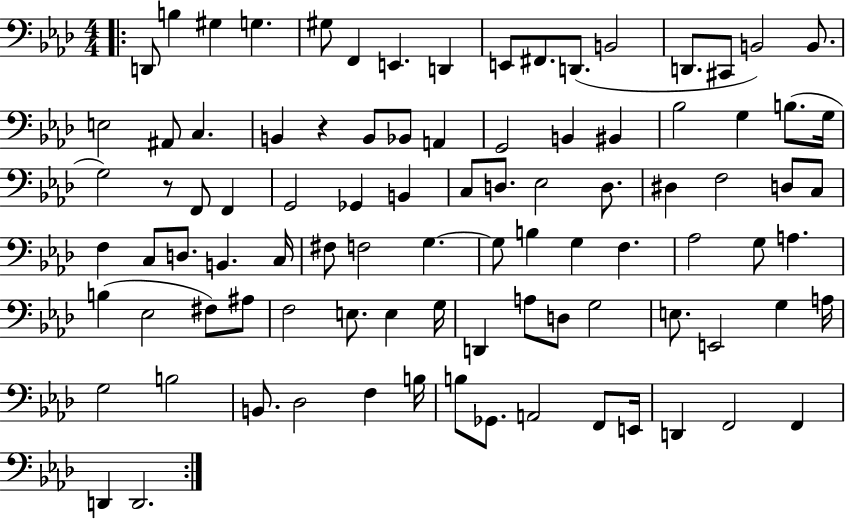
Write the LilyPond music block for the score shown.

{
  \clef bass
  \numericTimeSignature
  \time 4/4
  \key aes \major
  \repeat volta 2 { \bar ".|:" d,8 b4 gis4 g4. | gis8 f,4 e,4. d,4 | e,8 fis,8. d,8.( b,2 | d,8. cis,8 b,2) b,8. | \break e2 ais,8 c4. | b,4 r4 b,8 bes,8 a,4 | g,2 b,4 bis,4 | bes2 g4 b8.( g16 | \break g2) r8 f,8 f,4 | g,2 ges,4 b,4 | c8 d8. ees2 d8. | dis4 f2 d8 c8 | \break f4 c8 d8. b,4. c16 | fis8 f2 g4.~ | g8 b4 g4 f4. | aes2 g8 a4. | \break b4( ees2 fis8) ais8 | f2 e8. e4 g16 | d,4 a8 d8 g2 | e8. e,2 g4 a16 | \break g2 b2 | b,8. des2 f4 b16 | b8 ges,8. a,2 f,8 e,16 | d,4 f,2 f,4 | \break d,4 d,2. | }
}